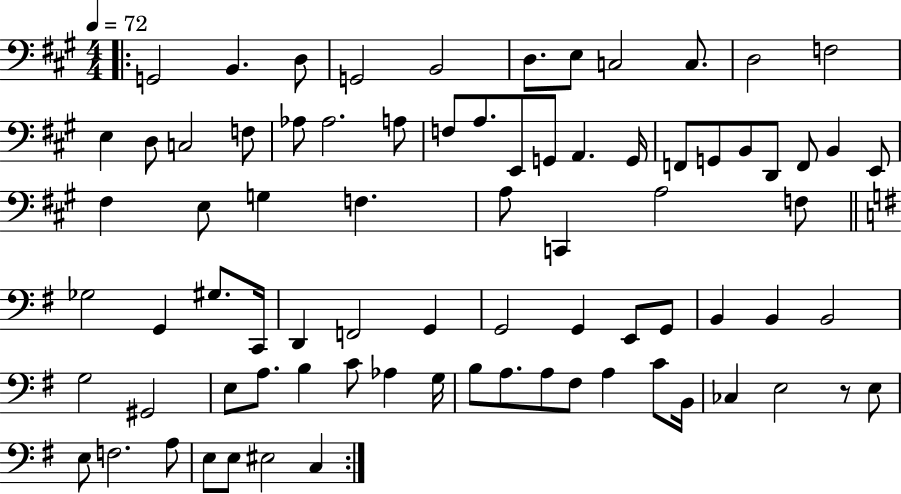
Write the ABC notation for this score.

X:1
T:
M:4/4
L:1/8
Q:1/4=72
K:A clef=bass
|: =G,,4 B,,3 D, | =G,,4 B,,4 | D,3/2 E, =C,4 =C,3/2 | D,4 =F,4 |
E,2 D, =C,4 =F, | _A, _A,6 =A, | =F, A,3/2 E,, =G,, A,,3 =G,,/2 | =F,, =G,, B,, D,, =F,, B,,2 E,, |
F,2 E, =G,2 =F,3 | A, =C,,2 A,4 =F, ||
K:G clef=bass
_G,4 =G,,2 ^G,3/2 C,,/2 | D,,2 =F,,4 G,,2 | G,,4 G,,2 E,, G,, | B,,2 B,,2 B,,4 |
G,4 ^G,,4 | E, A,3/2 B,2 C _A,2 G,/2 | B, A,3/2 A, F, A,2 C B,,/2 | _C,2 E,4 z E, |
E, =F,6 A, | E, E, ^E,4 C,2 :|